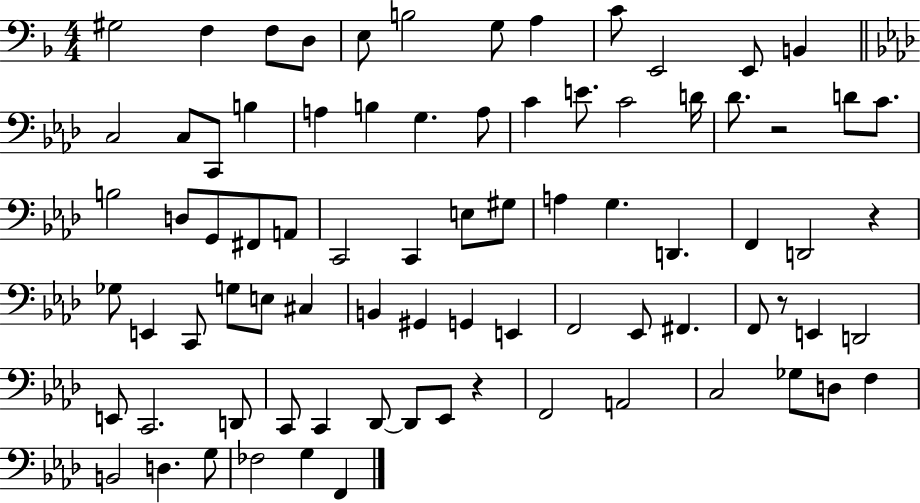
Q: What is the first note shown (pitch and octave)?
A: G#3